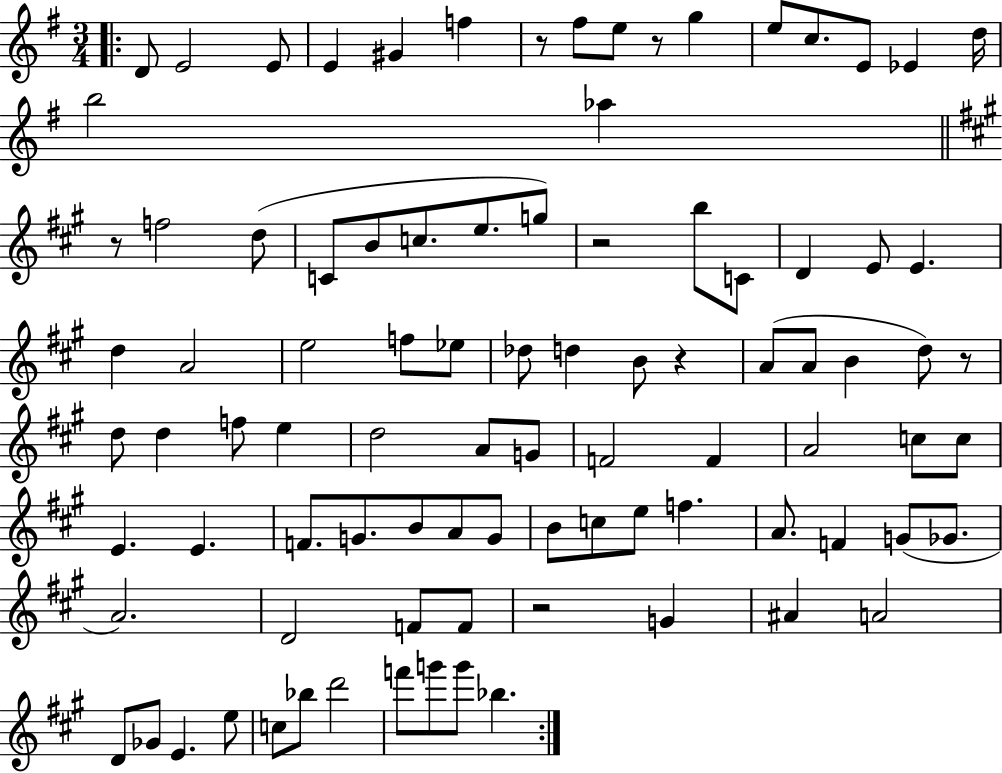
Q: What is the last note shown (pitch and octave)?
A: Bb5